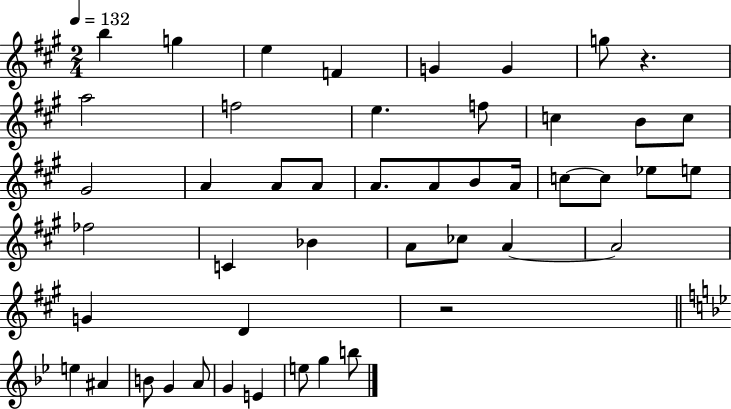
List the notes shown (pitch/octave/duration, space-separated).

B5/q G5/q E5/q F4/q G4/q G4/q G5/e R/q. A5/h F5/h E5/q. F5/e C5/q B4/e C5/e G#4/h A4/q A4/e A4/e A4/e. A4/e B4/e A4/s C5/e C5/e Eb5/e E5/e Fb5/h C4/q Bb4/q A4/e Cb5/e A4/q A4/h G4/q D4/q R/h E5/q A#4/q B4/e G4/q A4/e G4/q E4/q E5/e G5/q B5/e